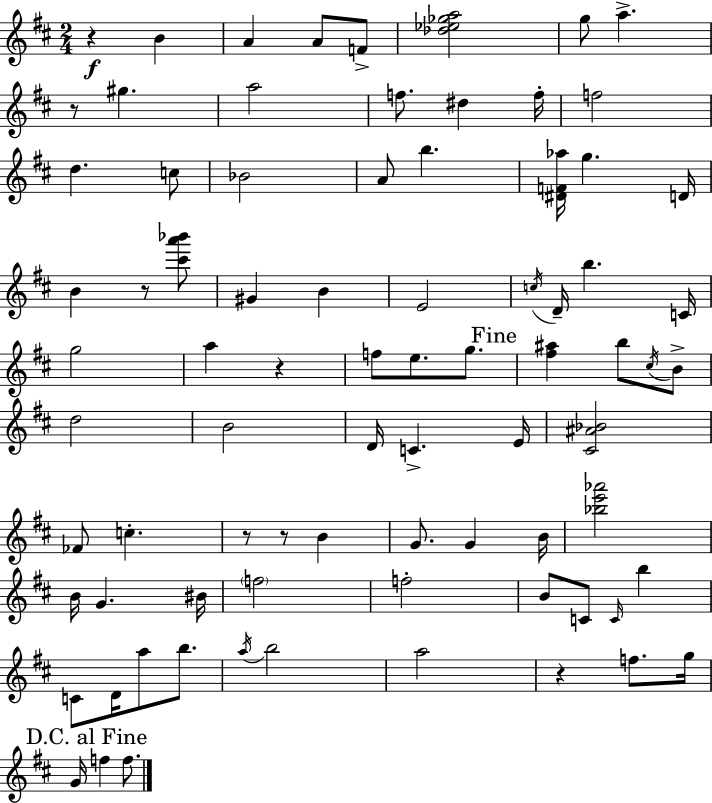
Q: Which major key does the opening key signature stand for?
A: D major